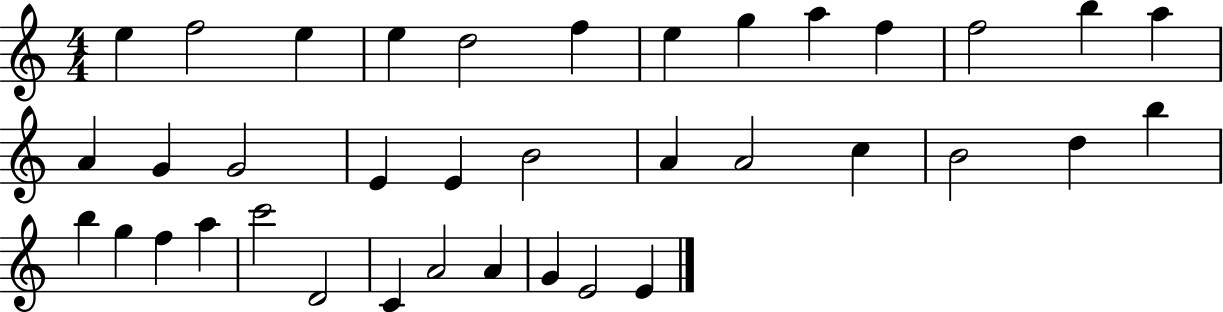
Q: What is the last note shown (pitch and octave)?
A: E4